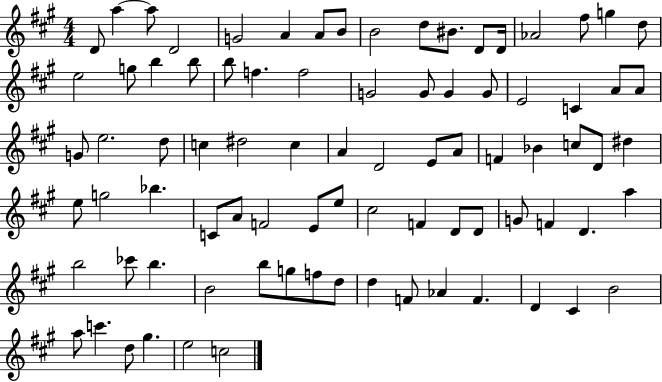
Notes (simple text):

D4/e A5/q A5/e D4/h G4/h A4/q A4/e B4/e B4/h D5/e B#4/e. D4/e D4/s Ab4/h F#5/e G5/q D5/e E5/h G5/e B5/q B5/e B5/e F5/q. F5/h G4/h G4/e G4/q G4/e E4/h C4/q A4/e A4/e G4/e E5/h. D5/e C5/q D#5/h C5/q A4/q D4/h E4/e A4/e F4/q Bb4/q C5/e D4/e D#5/q E5/e G5/h Bb5/q. C4/e A4/e F4/h E4/e E5/e C#5/h F4/q D4/e D4/e G4/e F4/q D4/q. A5/q B5/h Cb6/e B5/q. B4/h B5/e G5/e F5/e D5/e D5/q F4/e Ab4/q F4/q. D4/q C#4/q B4/h A5/e C6/q. D5/e G#5/q. E5/h C5/h